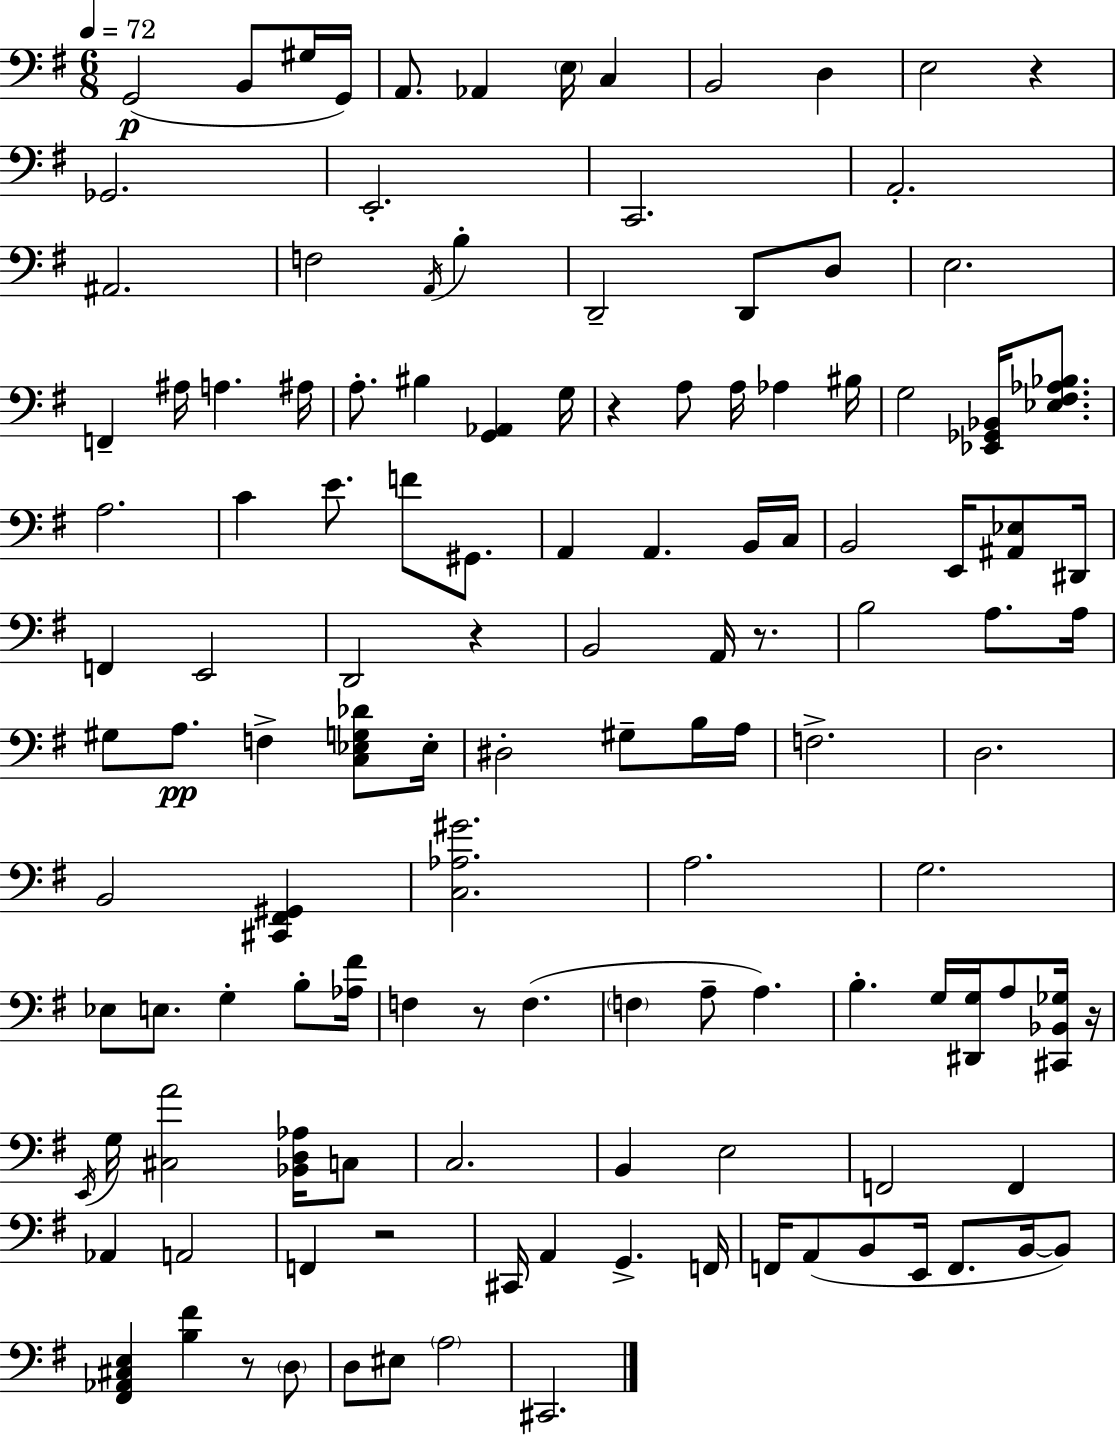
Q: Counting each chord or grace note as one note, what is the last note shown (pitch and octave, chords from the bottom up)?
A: C#2